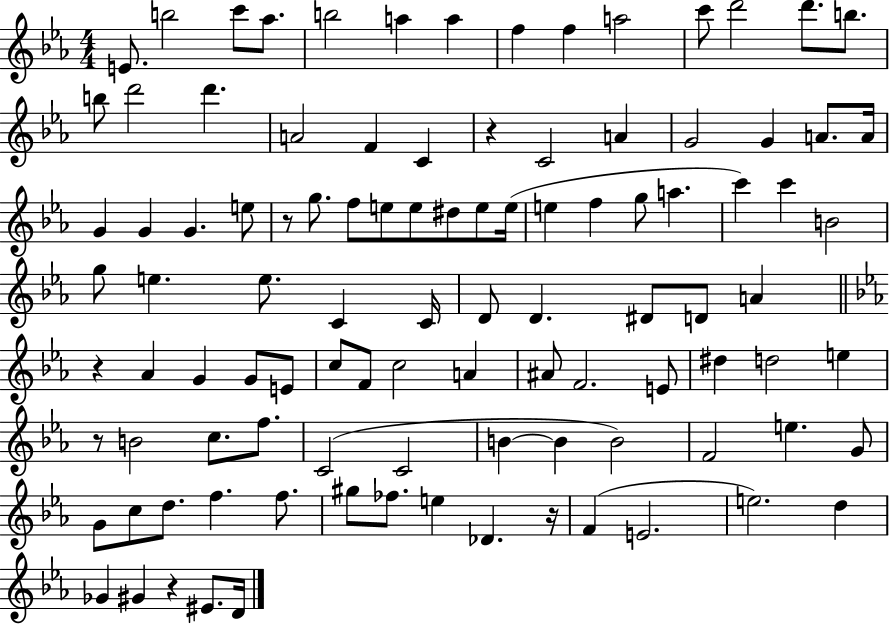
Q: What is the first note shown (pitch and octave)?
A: E4